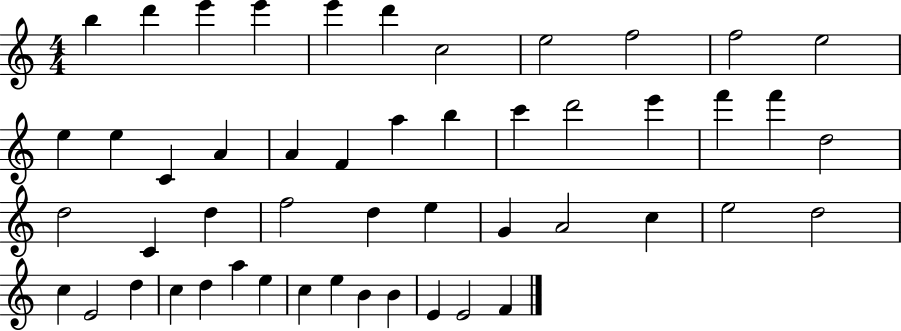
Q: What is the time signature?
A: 4/4